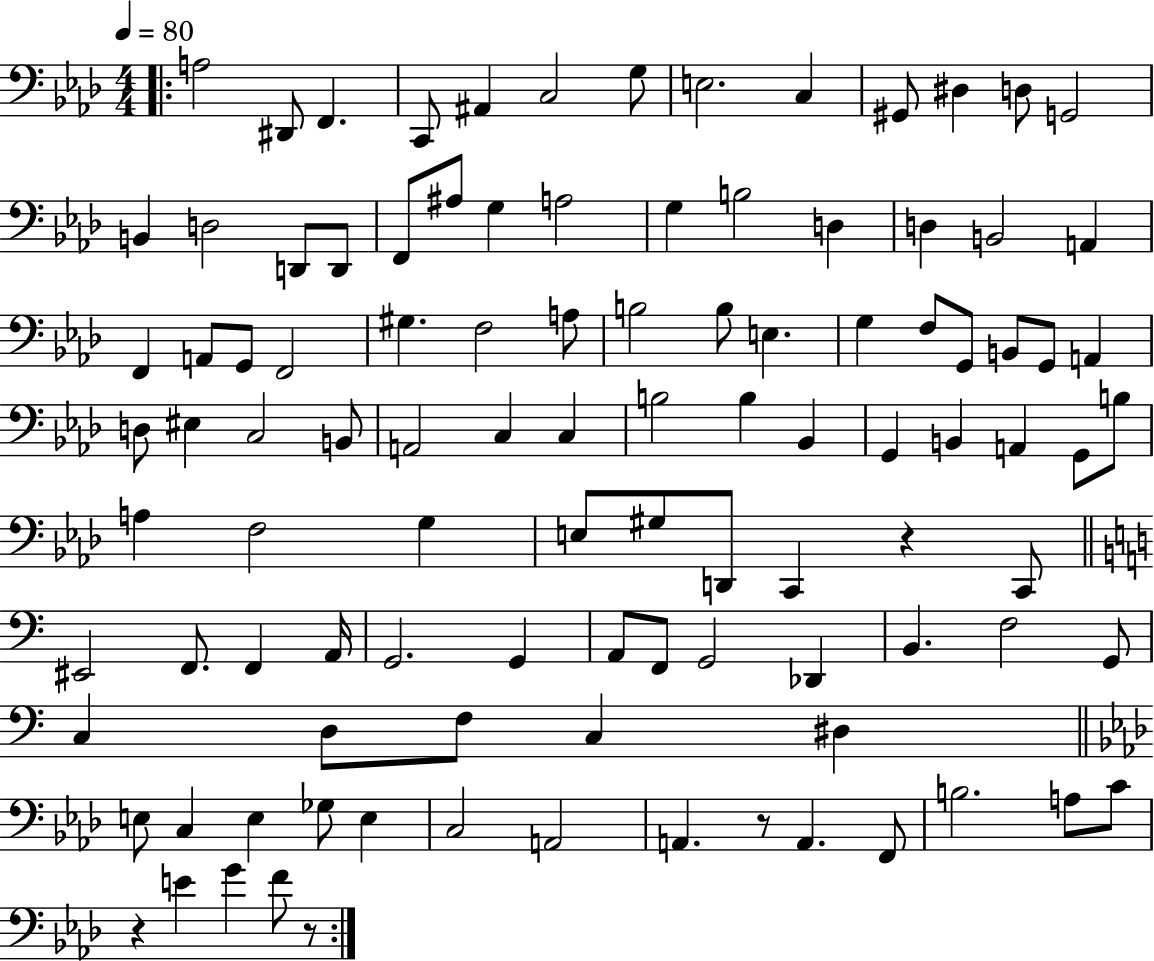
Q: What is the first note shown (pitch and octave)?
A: A3